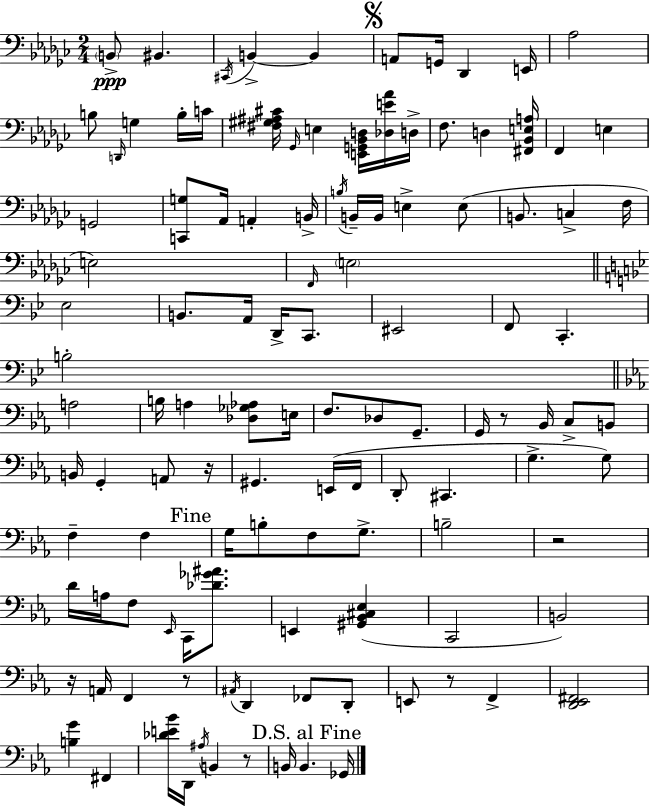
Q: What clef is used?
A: bass